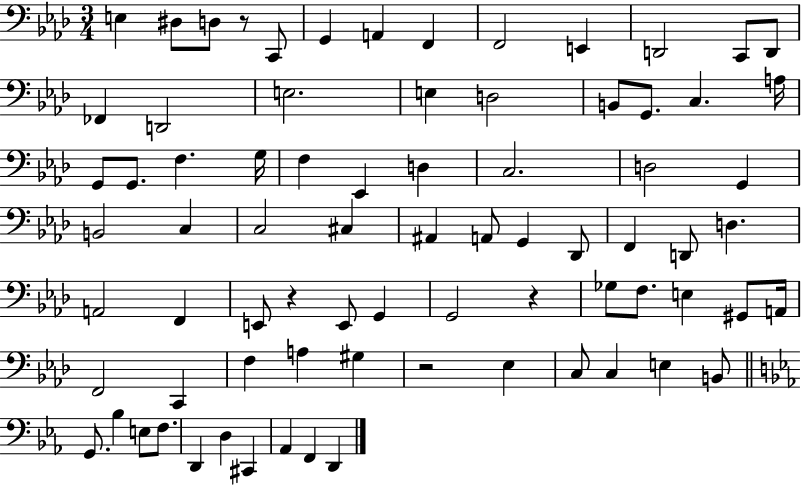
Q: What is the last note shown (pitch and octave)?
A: D2